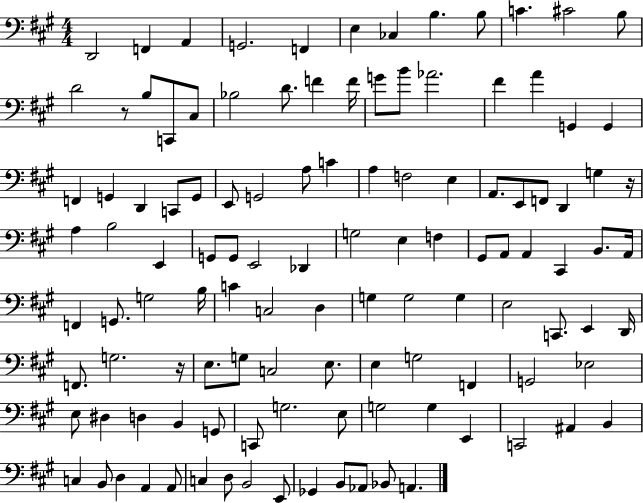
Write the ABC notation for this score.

X:1
T:
M:4/4
L:1/8
K:A clef=bass
D,,4 =F,,2 A,,2 | =G,,6 =F,,2 | E,2 _C,2 B,3 B, | =C3 ^C4 B, |
D4 z B, =C,, ^C, | _B,4 D3/2 =F2 =F/2 | =G B _A6 | F2 A2 =G,,2 =G,,2 |
=F,,2 =G,,2 D,,2 =C,, =G,, | E,, =G,,4 A, =C2 | A,2 =F,4 E,2 | A,,3/2 E,, =F,, D,,2 =G,2 z/2 |
A,2 B,4 E,,2 | =G,, =G,, E,,4 _D,,2 | =G,4 E,2 =F,2 | G,, A,, A,,2 C,,2 B,,3/2 A,,/2 |
=F,,2 =G,,3/2 =G,4 B,/2 | =C2 =C,4 D,2 | =G,2 =G,4 =G,2 | E,4 =C,,3/2 E,,2 D,,/2 |
=F,,3/2 =G,6 z/2 | E,3/2 =G, =C,4 E,3/2 | E,2 =G,4 =F,,2 | =G,,4 _E,4 |
E, ^D,2 =D,2 B,,2 =G,, | =C,, =G,6 E, | =G,4 =G,2 E,,2 | =C,,4 ^A,,2 B,,2 |
=C,2 B,, D,2 A,,2 A,, | =C,2 D, B,,4 E,, | _G,,2 B,, _A,, _B,, =A,,3 |]